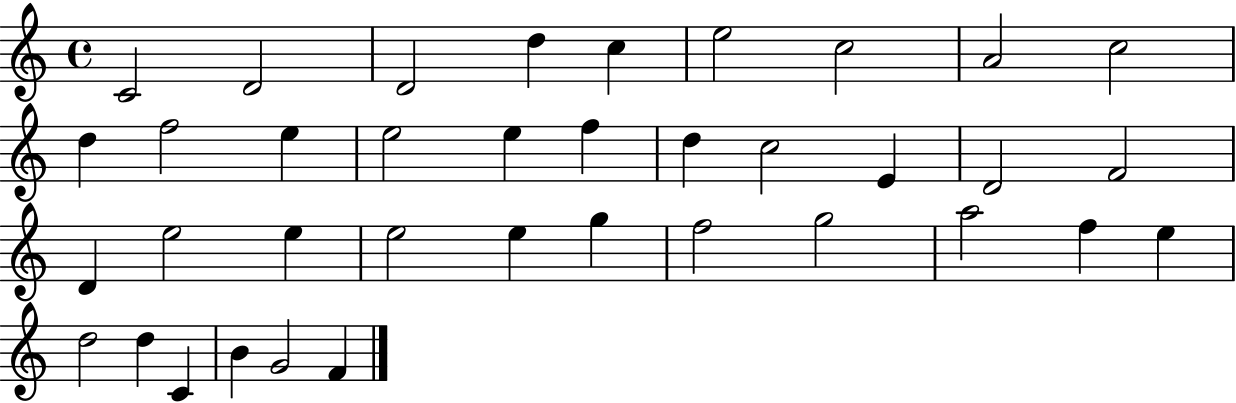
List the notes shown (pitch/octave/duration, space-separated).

C4/h D4/h D4/h D5/q C5/q E5/h C5/h A4/h C5/h D5/q F5/h E5/q E5/h E5/q F5/q D5/q C5/h E4/q D4/h F4/h D4/q E5/h E5/q E5/h E5/q G5/q F5/h G5/h A5/h F5/q E5/q D5/h D5/q C4/q B4/q G4/h F4/q